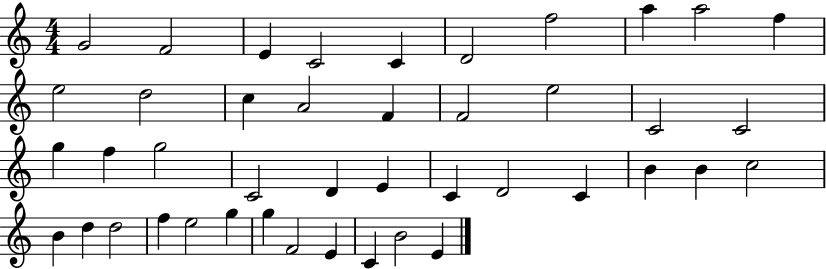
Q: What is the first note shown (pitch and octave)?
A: G4